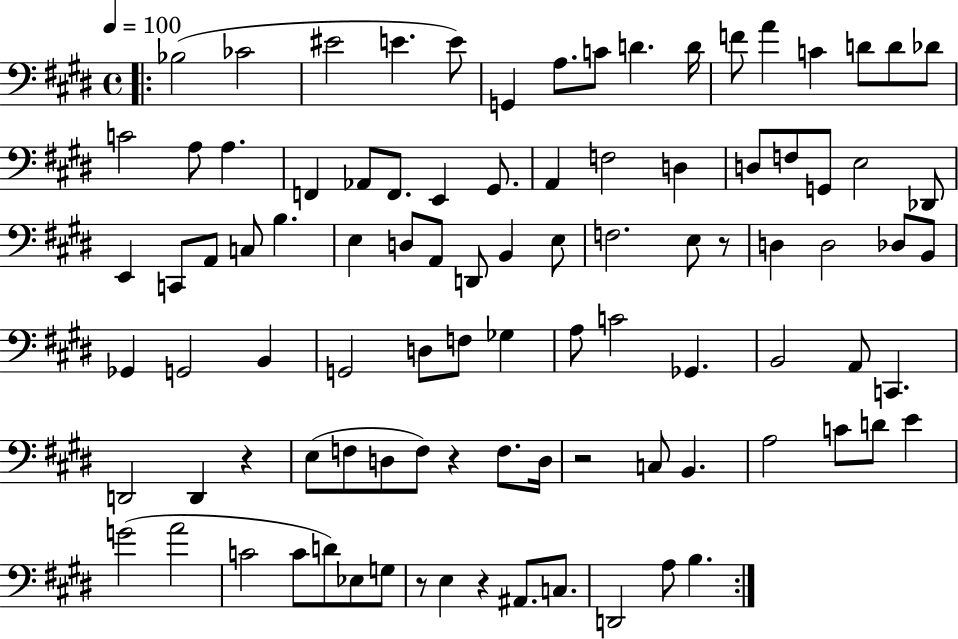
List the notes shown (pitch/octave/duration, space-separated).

Bb3/h Cb4/h E#4/h E4/q. E4/e G2/q A3/e. C4/e D4/q. D4/s F4/e A4/q C4/q D4/e D4/e Db4/e C4/h A3/e A3/q. F2/q Ab2/e F2/e. E2/q G#2/e. A2/q F3/h D3/q D3/e F3/e G2/e E3/h Db2/e E2/q C2/e A2/e C3/e B3/q. E3/q D3/e A2/e D2/e B2/q E3/e F3/h. E3/e R/e D3/q D3/h Db3/e B2/e Gb2/q G2/h B2/q G2/h D3/e F3/e Gb3/q A3/e C4/h Gb2/q. B2/h A2/e C2/q. D2/h D2/q R/q E3/e F3/e D3/e F3/e R/q F3/e. D3/s R/h C3/e B2/q. A3/h C4/e D4/e E4/q G4/h A4/h C4/h C4/e D4/e Eb3/e G3/e R/e E3/q R/q A#2/e. C3/e. D2/h A3/e B3/q.